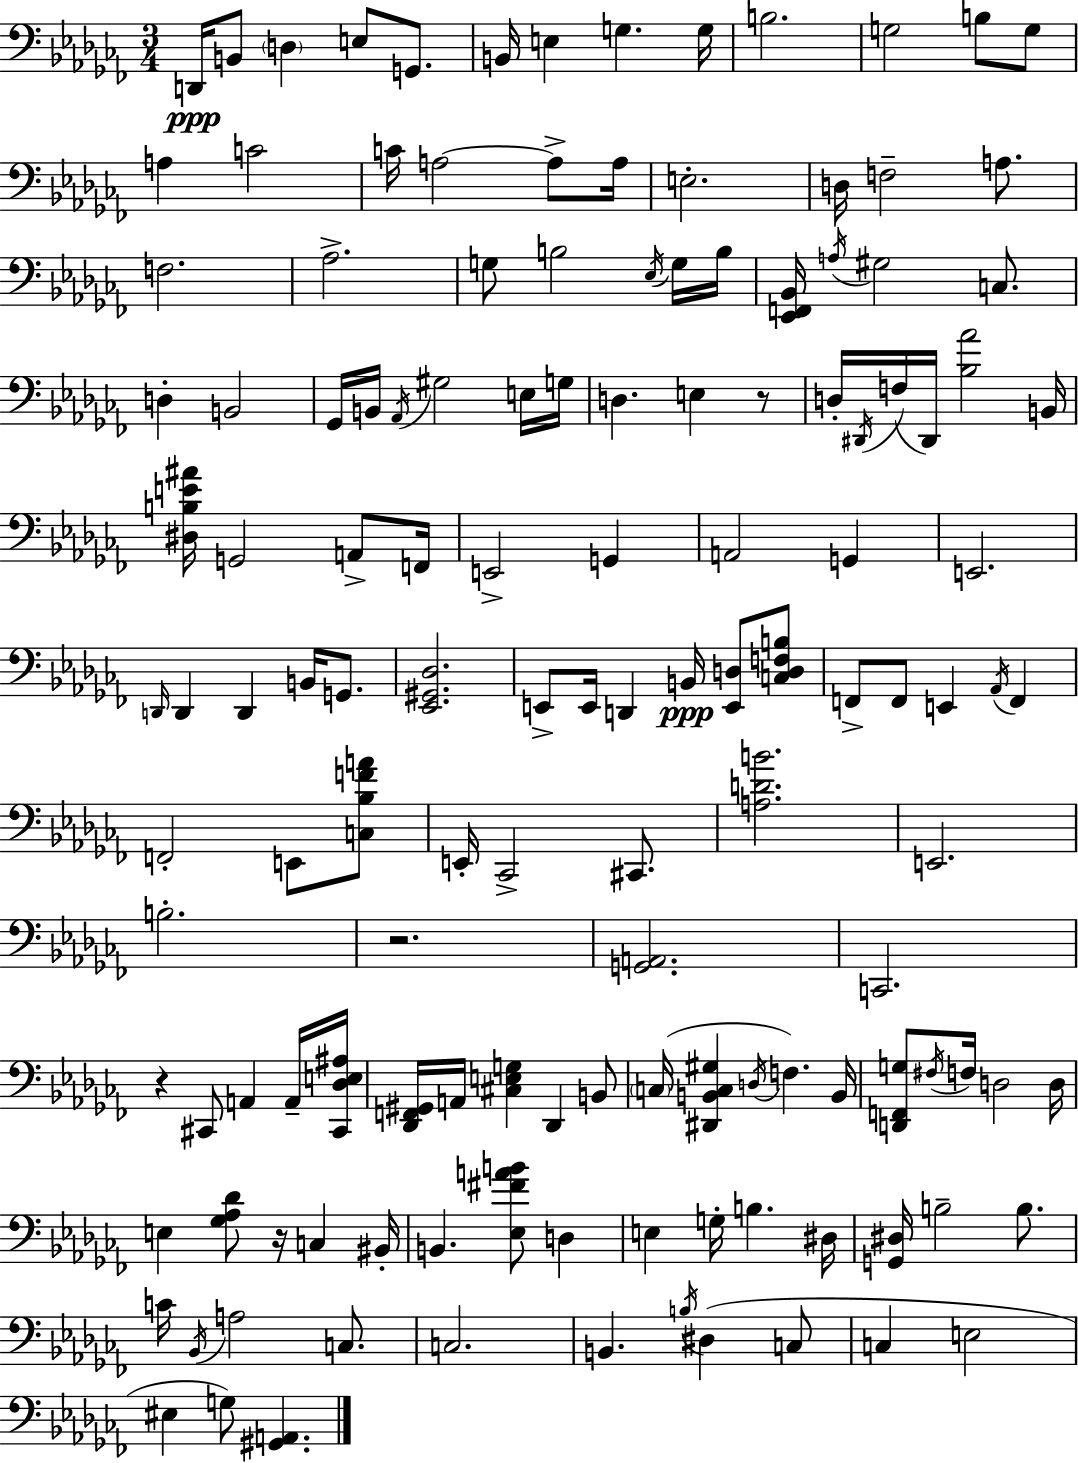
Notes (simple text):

D2/s B2/e D3/q E3/e G2/e. B2/s E3/q G3/q. G3/s B3/h. G3/h B3/e G3/e A3/q C4/h C4/s A3/h A3/e A3/s E3/h. D3/s F3/h A3/e. F3/h. Ab3/h. G3/e B3/h {Eb3/s} G3/s B3/s [Eb2,F2,Bb2]/s {A3/s} G#3/h C3/e. D3/q B2/h Gb2/s B2/s {Ab2/s} G#3/h E3/s G3/s D3/q. E3/q R/e D3/s {D#2/s} F3/s D#2/s [Bb3,Ab4]/h B2/s [D#3,B3,E4,A#4]/s G2/h A2/e F2/s E2/h G2/q A2/h G2/q E2/h. {D2/s} D2/q D2/q B2/s G2/e. [Eb2,G#2,Db3]/h. E2/e E2/s D2/q B2/s [E2,D3]/e [C3,D3,F3,B3]/e F2/e F2/e E2/q {Ab2/s} F2/q F2/h E2/e [C3,Bb3,F4,A4]/e E2/s Cb2/h C#2/e. [A3,D4,B4]/h. E2/h. B3/h. R/h. [G2,A2]/h. C2/h. R/q C#2/e A2/q A2/s [C#2,Db3,E3,A#3]/s [Db2,F2,G#2]/s A2/s [C#3,E3,G3]/q Db2/q B2/e C3/s [D#2,B2,C3,G#3]/q {D3/s} F3/q. B2/s [D2,F2,G3]/e {F#3/s} F3/s D3/h D3/s E3/q [Gb3,Ab3,Db4]/e R/s C3/q B#2/s B2/q. [Eb3,F#4,A4,B4]/e D3/q E3/q G3/s B3/q. D#3/s [G2,D#3]/s B3/h B3/e. C4/s {Bb2/s} A3/h C3/e. C3/h. B2/q. {B3/s} D#3/q C3/e C3/q E3/h E#3/q G3/e [G#2,A2]/q.